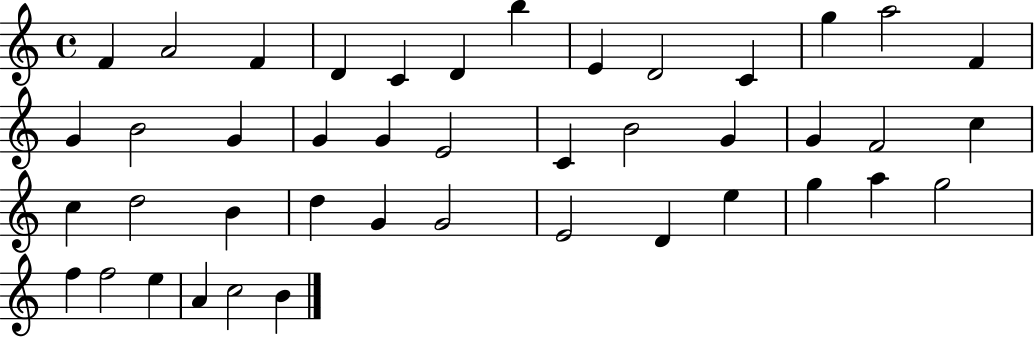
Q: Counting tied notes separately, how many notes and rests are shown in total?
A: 43